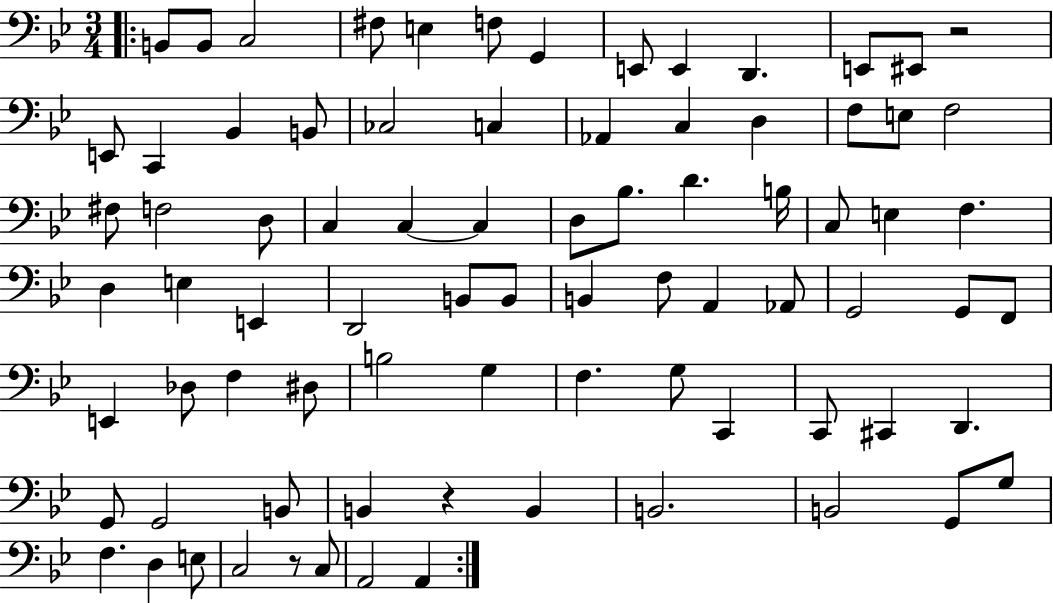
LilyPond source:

{
  \clef bass
  \numericTimeSignature
  \time 3/4
  \key bes \major
  \repeat volta 2 { \bar ".|:" b,8 b,8 c2 | fis8 e4 f8 g,4 | e,8 e,4 d,4. | e,8 eis,8 r2 | \break e,8 c,4 bes,4 b,8 | ces2 c4 | aes,4 c4 d4 | f8 e8 f2 | \break fis8 f2 d8 | c4 c4~ c4 | d8 bes8. d'4. b16 | c8 e4 f4. | \break d4 e4 e,4 | d,2 b,8 b,8 | b,4 f8 a,4 aes,8 | g,2 g,8 f,8 | \break e,4 des8 f4 dis8 | b2 g4 | f4. g8 c,4 | c,8 cis,4 d,4. | \break g,8 g,2 b,8 | b,4 r4 b,4 | b,2. | b,2 g,8 g8 | \break f4. d4 e8 | c2 r8 c8 | a,2 a,4 | }
}